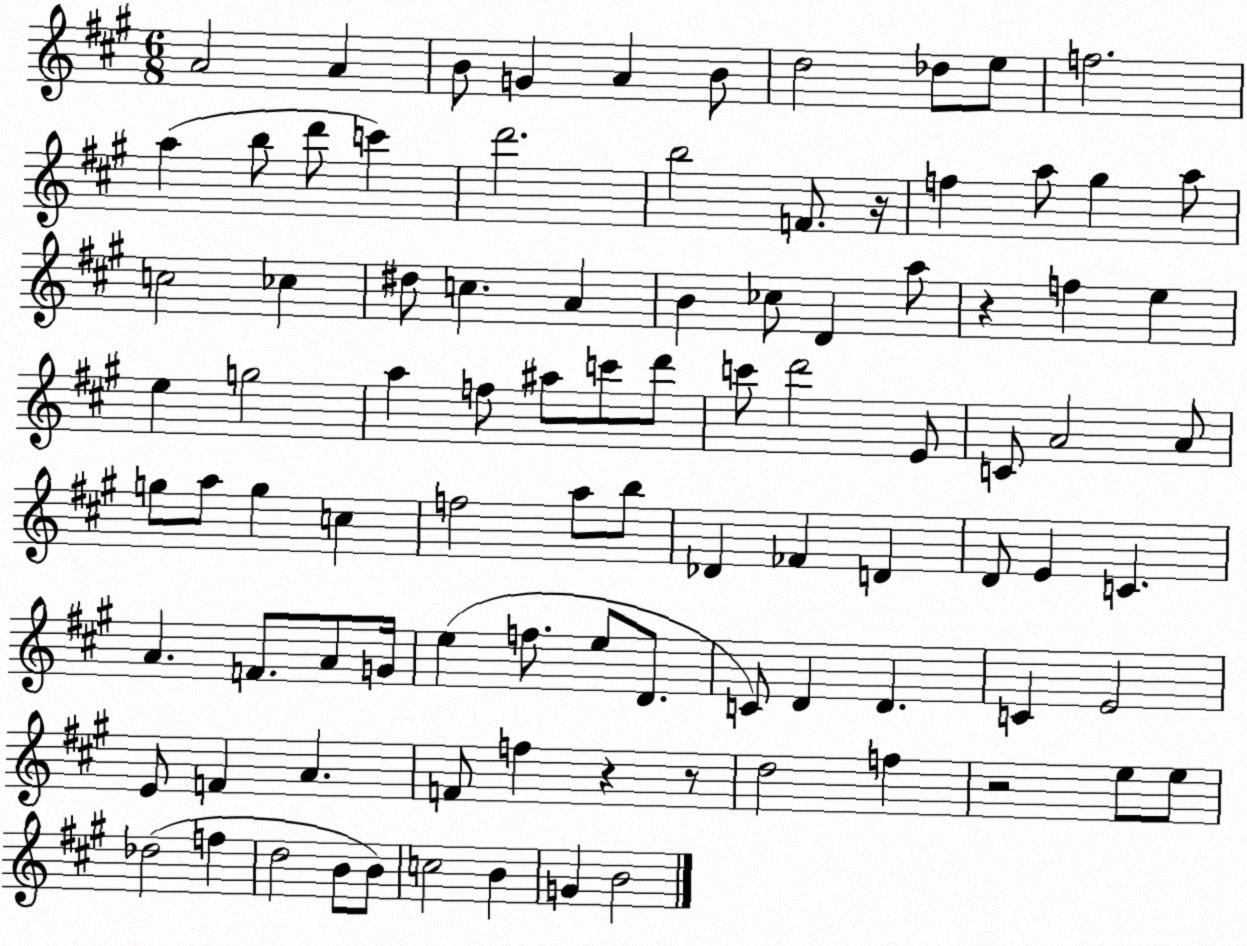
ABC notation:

X:1
T:
M:6/8
L:1/8
K:A
A4 A2 | B =G2 A2 B | d4 _d e | =f6 |
(a2 b d' =c'2) | d'6 | b4 =F3/2 z/2 | =f2 a g2 a |
=c4 _c2 | ^d =c3 A2 | B2 _c D2 a | z2 =f2 e2 |
e2 =g4 | a2 =f ^a =c' d' | =c' d'4 E | =C A4 A |
=g a =g2 =c2 | =f4 a b | _D2 _F2 =D2 | D E2 =C3 |
A3 =F3/2 A =G/2 | (e2 =f3/2 e D3/2 | =C) D2 D3 | =C2 E4 |
E =F2 A3 | =F =f2 z2 z | d4 =f2 | z4 e e |
(_d4 =f2 | d4 B B) | =c4 B2 | =G2 B4 |]